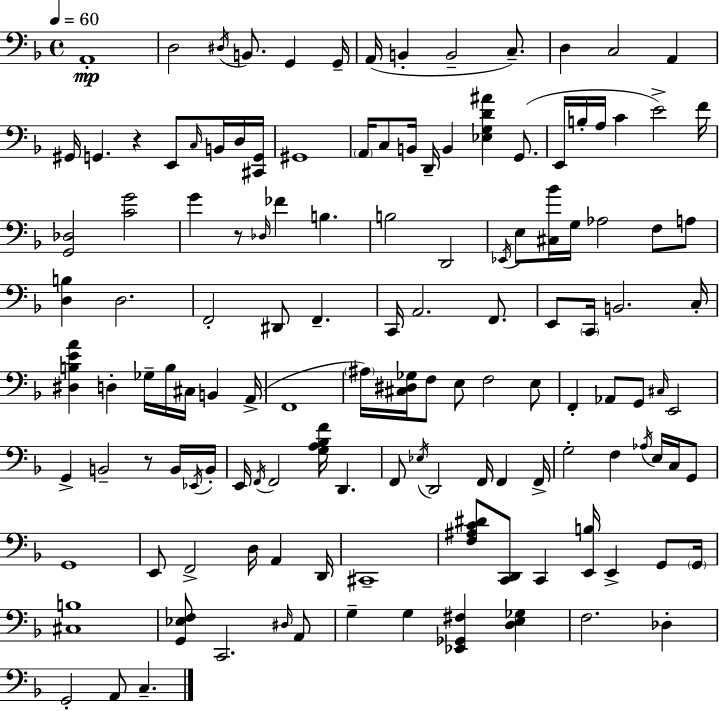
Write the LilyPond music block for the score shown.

{
  \clef bass
  \time 4/4
  \defaultTimeSignature
  \key f \major
  \tempo 4 = 60
  a,1-.\mp | d2 \acciaccatura { dis16 } b,8. g,4 g,16-- | a,16( b,4-. b,2-- c8.--) | d4 c2 a,4 | \break gis,16 g,4. r4 e,8 \grace { c16 } b,16 d16 <cis, g,>16 | gis,1 | \parenthesize a,16 c8 b,16 d,16-- b,4 <ees g d' ais'>4 g,8.( | e,16 b16-. a16 c'4 e'2->) f'16 | \break <g, des>2 <c' g'>2 | g'4 r8 \grace { des16 } fes'4 b4. | b2 d,2 | \acciaccatura { ees,16 } e8 <cis bes'>16 g16 aes2 f8 a8 | \break <d b>4 d2. | f,2-. dis,8 f,4.-- | c,16 a,2. f,8. | e,8 \parenthesize c,16 b,2. c16-. | \break <dis b e' a'>4 d4-. ges16-- b16 cis16 b,4 a,16->( | f,1 | \parenthesize ais16) <cis dis ges>16 f8 e8 f2 e8 | f,4-. aes,8 g,8 \grace { cis16 } e,2 | \break g,4-> b,2-- r8 b,16 \acciaccatura { ees,16 } b,16-. | e,16 \acciaccatura { f,16 } f,2 <g a bes f'>16 d,4. | f,8 \acciaccatura { ees16 } d,2 f,16 f,4 f,16-> | g2-. f4 \acciaccatura { aes16 } e16 c16 g,8 | \break g,1 | e,8 f,2-> d16 a,4 d,16 | cis,1-- | <f ais c' dis'>8 <c, d,>8 c,4 <e, b>16 e,4-> g,8 \parenthesize g,16 | \break <cis b>1 | <g, ees f>8 c,2. \grace { dis16 } a,8 | g4-- g4 <ees, ges, fis>4 <d e ges>4 | f2. des4-. | \break g,2-. a,8 c4.-- | \bar "|."
}